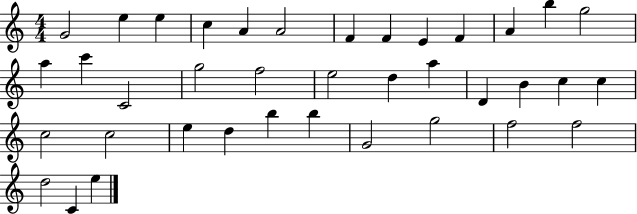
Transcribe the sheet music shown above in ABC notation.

X:1
T:
M:4/4
L:1/8
K:C
G4 e2 e2 | c2 A2 A4 | F2 F2 E2 F2 | A2 b2 g4 |
a2 c'2 C4 | g4 f4 | e4 d2 a2 | D2 B2 c2 c2 |
c4 c4 | e2 d2 b2 b2 | G4 g4 | f4 f4 |
d4 C2 e2 |]